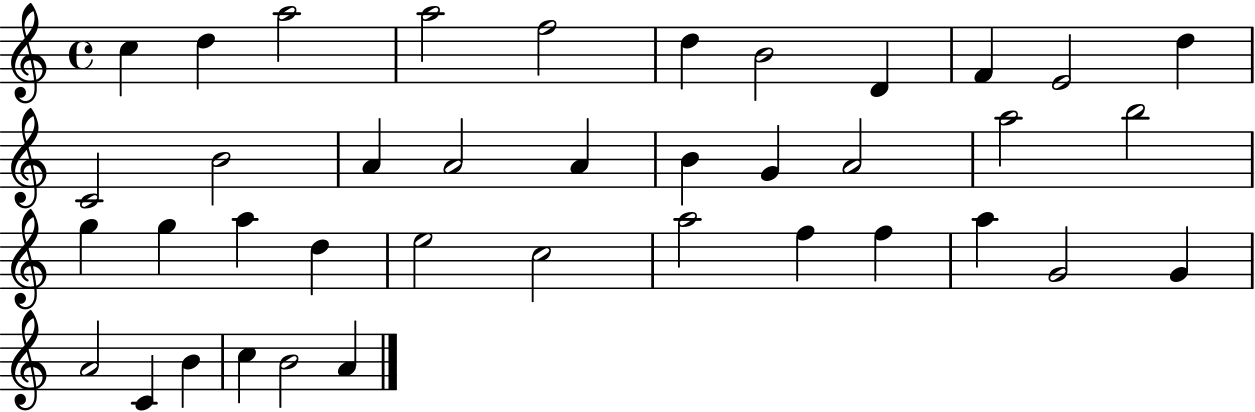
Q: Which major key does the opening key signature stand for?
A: C major